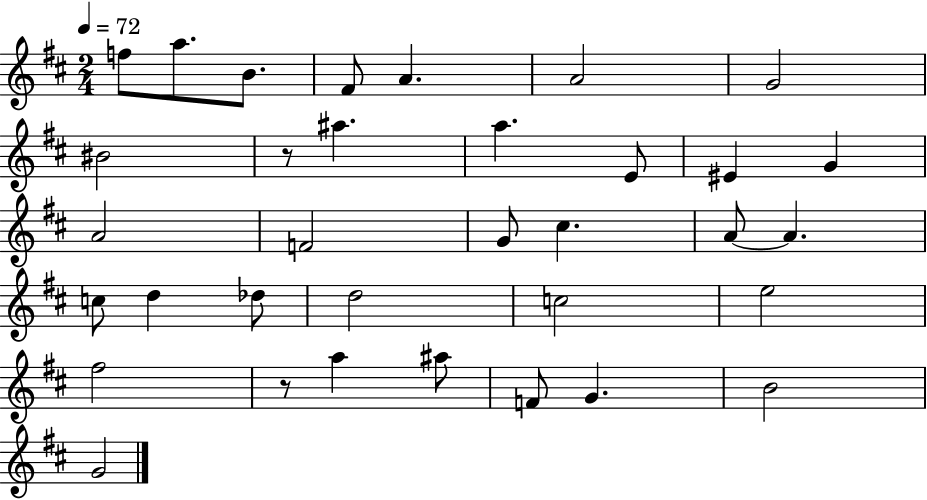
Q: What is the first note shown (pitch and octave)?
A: F5